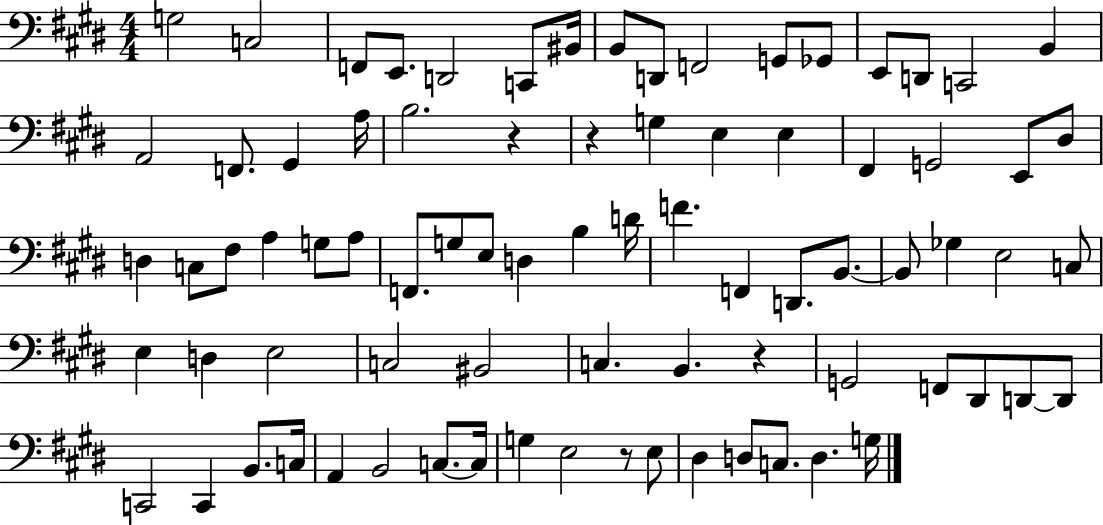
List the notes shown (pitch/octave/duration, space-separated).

G3/h C3/h F2/e E2/e. D2/h C2/e B#2/s B2/e D2/e F2/h G2/e Gb2/e E2/e D2/e C2/h B2/q A2/h F2/e. G#2/q A3/s B3/h. R/q R/q G3/q E3/q E3/q F#2/q G2/h E2/e D#3/e D3/q C3/e F#3/e A3/q G3/e A3/e F2/e. G3/e E3/e D3/q B3/q D4/s F4/q. F2/q D2/e. B2/e. B2/e Gb3/q E3/h C3/e E3/q D3/q E3/h C3/h B#2/h C3/q. B2/q. R/q G2/h F2/e D#2/e D2/e D2/e C2/h C2/q B2/e. C3/s A2/q B2/h C3/e. C3/s G3/q E3/h R/e E3/e D#3/q D3/e C3/e. D3/q. G3/s